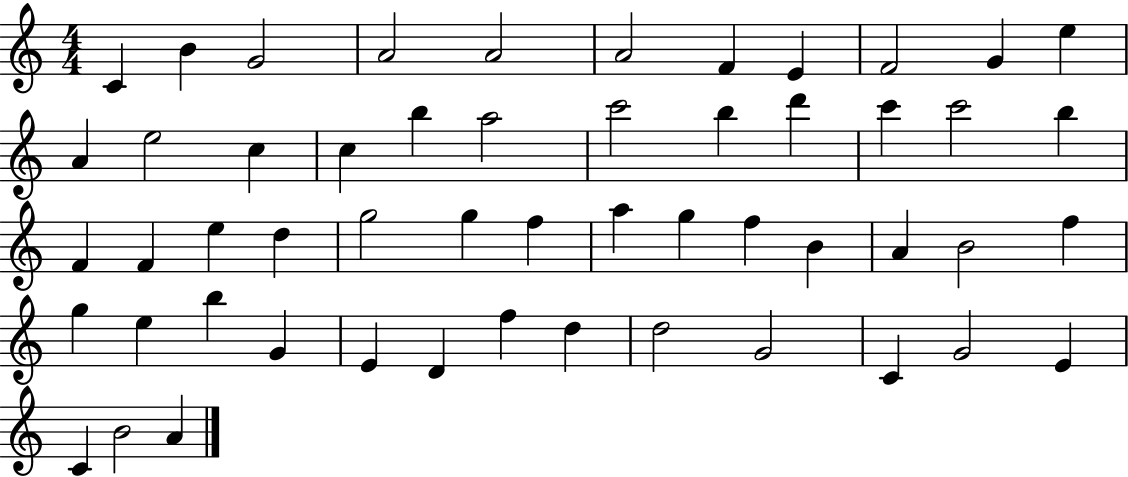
{
  \clef treble
  \numericTimeSignature
  \time 4/4
  \key c \major
  c'4 b'4 g'2 | a'2 a'2 | a'2 f'4 e'4 | f'2 g'4 e''4 | \break a'4 e''2 c''4 | c''4 b''4 a''2 | c'''2 b''4 d'''4 | c'''4 c'''2 b''4 | \break f'4 f'4 e''4 d''4 | g''2 g''4 f''4 | a''4 g''4 f''4 b'4 | a'4 b'2 f''4 | \break g''4 e''4 b''4 g'4 | e'4 d'4 f''4 d''4 | d''2 g'2 | c'4 g'2 e'4 | \break c'4 b'2 a'4 | \bar "|."
}